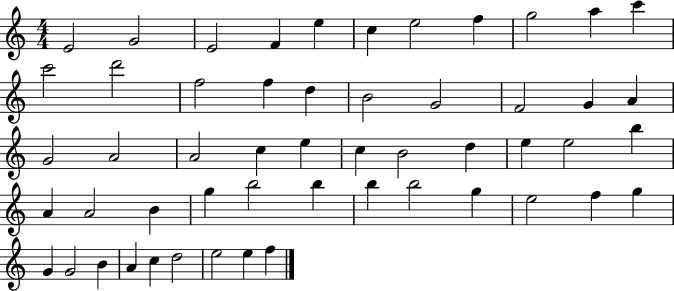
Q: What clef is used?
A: treble